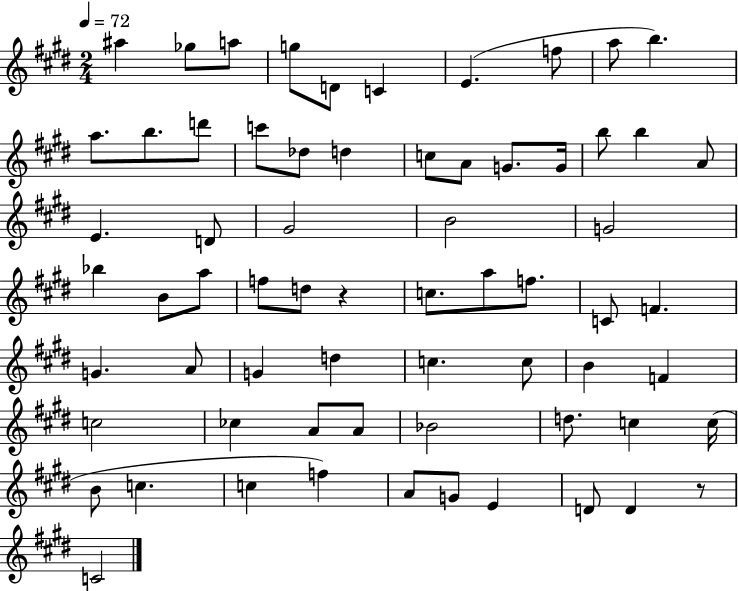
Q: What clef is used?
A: treble